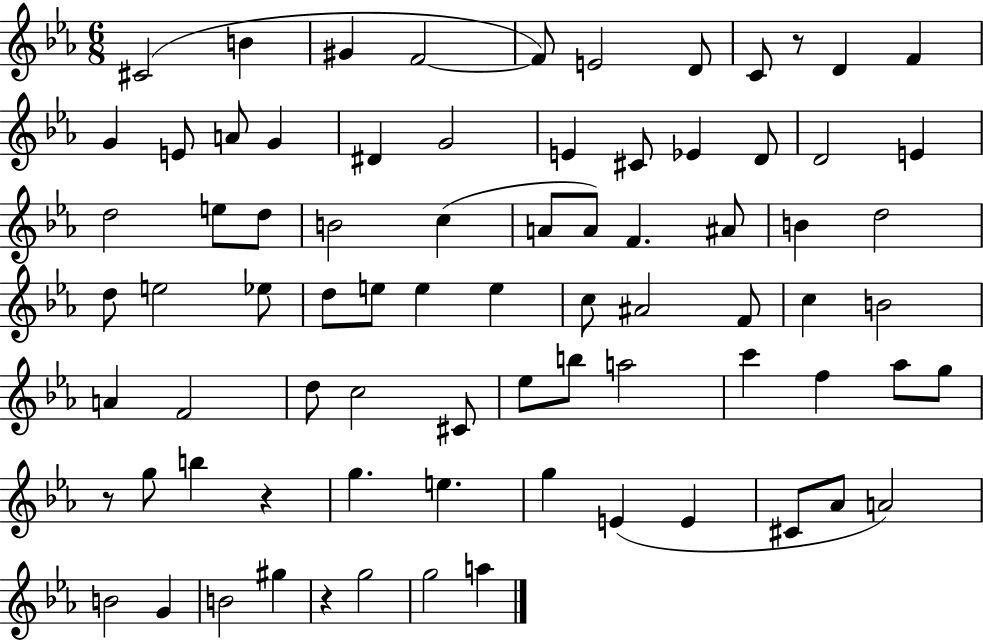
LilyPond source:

{
  \clef treble
  \numericTimeSignature
  \time 6/8
  \key ees \major
  cis'2( b'4 | gis'4 f'2~ | f'8) e'2 d'8 | c'8 r8 d'4 f'4 | \break g'4 e'8 a'8 g'4 | dis'4 g'2 | e'4 cis'8 ees'4 d'8 | d'2 e'4 | \break d''2 e''8 d''8 | b'2 c''4( | a'8 a'8) f'4. ais'8 | b'4 d''2 | \break d''8 e''2 ees''8 | d''8 e''8 e''4 e''4 | c''8 ais'2 f'8 | c''4 b'2 | \break a'4 f'2 | d''8 c''2 cis'8 | ees''8 b''8 a''2 | c'''4 f''4 aes''8 g''8 | \break r8 g''8 b''4 r4 | g''4. e''4. | g''4 e'4( e'4 | cis'8 aes'8 a'2) | \break b'2 g'4 | b'2 gis''4 | r4 g''2 | g''2 a''4 | \break \bar "|."
}